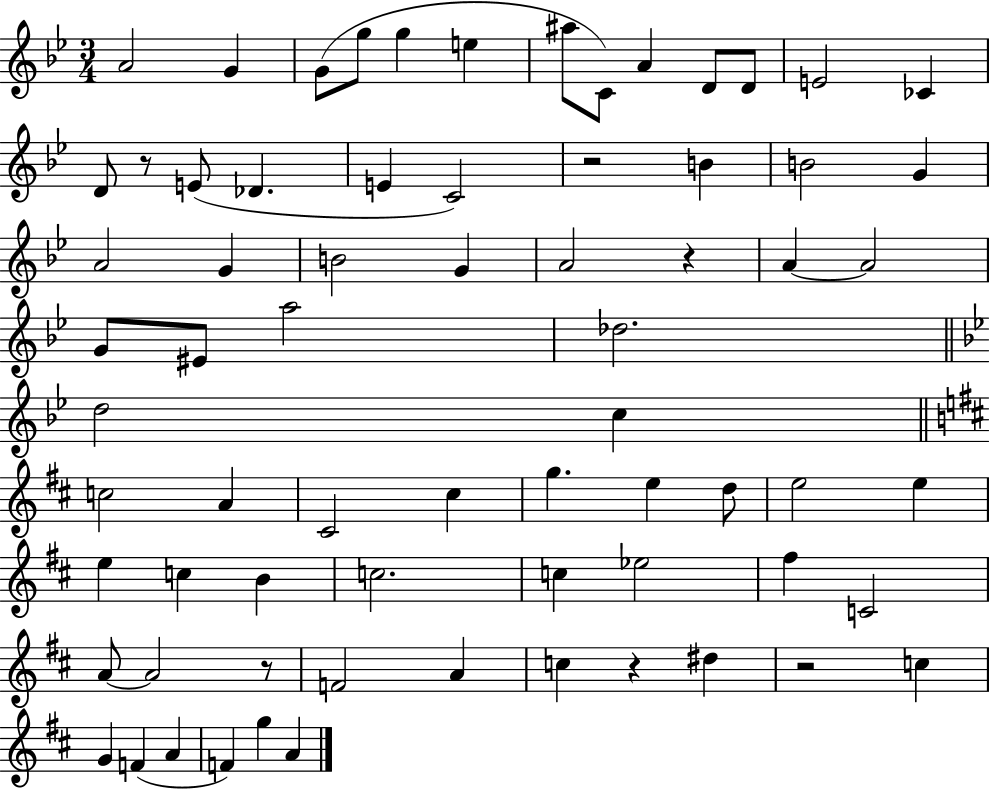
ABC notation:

X:1
T:
M:3/4
L:1/8
K:Bb
A4 G2 | (G g g2 =e2 | ^a C) =A2 D D | =E4 _C2 |
D z (=E _D3 | =E2 C4) | z4 =B2 | =B4 G2 |
A4 G2 | =B4 G2 | A4 z2 | A2- A4 |
G ^E a4 | _d6 ||
K:Gm
d4 c2 ||
K:Bm
=c4 A2 | C4 c2 | g3 e2 d | e4 e2 |
e2 =c2 B2 | =c6 | =c2 _e4 | f2 =C4 |
A- A4 z | =F4 A2 | =c2 z2 ^d2 | z4 =c2 |
G2 (=F2 A2 | =F2) g2 A2 |]